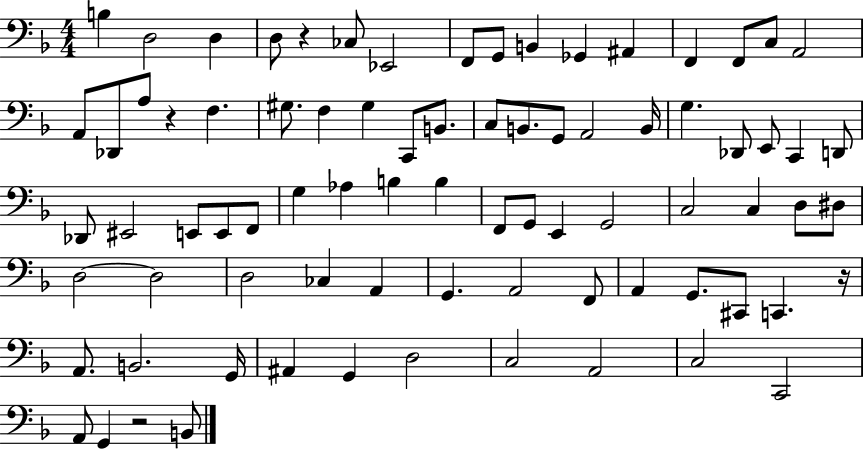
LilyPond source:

{
  \clef bass
  \numericTimeSignature
  \time 4/4
  \key f \major
  b4 d2 d4 | d8 r4 ces8 ees,2 | f,8 g,8 b,4 ges,4 ais,4 | f,4 f,8 c8 a,2 | \break a,8 des,8 a8 r4 f4. | gis8. f4 gis4 c,8 b,8. | c8 b,8. g,8 a,2 b,16 | g4. des,8 e,8 c,4 d,8 | \break des,8 eis,2 e,8 e,8 f,8 | g4 aes4 b4 b4 | f,8 g,8 e,4 g,2 | c2 c4 d8 dis8 | \break d2~ d2 | d2 ces4 a,4 | g,4. a,2 f,8 | a,4 g,8. cis,8 c,4. r16 | \break a,8. b,2. g,16 | ais,4 g,4 d2 | c2 a,2 | c2 c,2 | \break a,8 g,4 r2 b,8 | \bar "|."
}